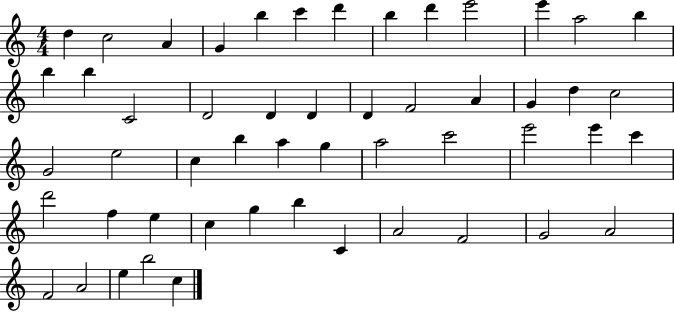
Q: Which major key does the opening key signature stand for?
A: C major